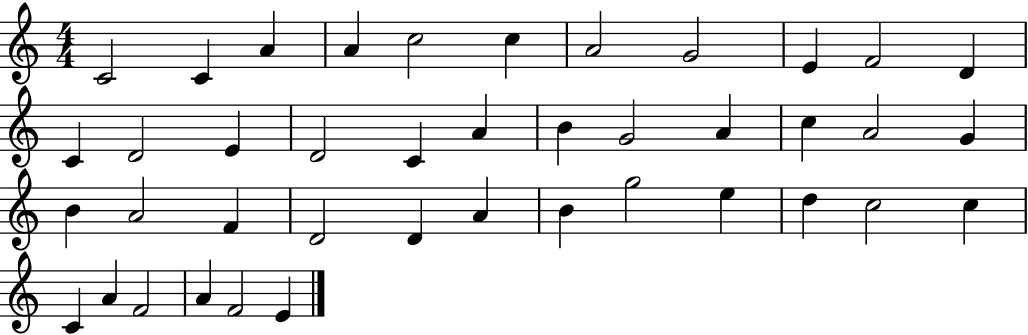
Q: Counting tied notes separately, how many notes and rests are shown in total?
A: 41